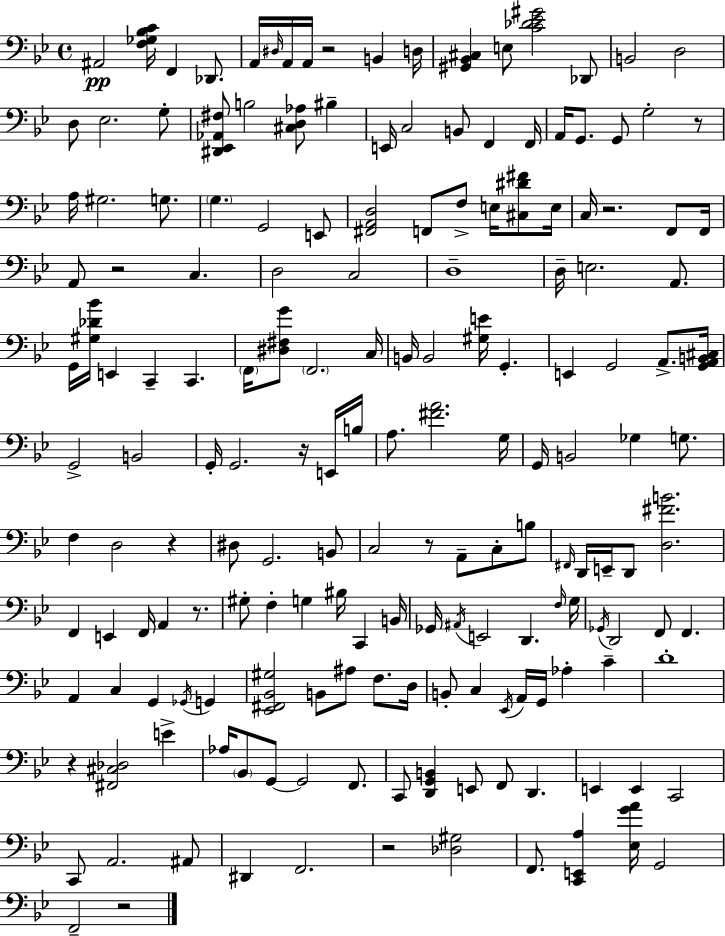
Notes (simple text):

A#2/h [F3,Gb3,Bb3,C4]/s F2/q Db2/e. A2/s {D#3/s} A2/s A2/s R/h B2/q D3/s [G#2,Bb2,C#3]/q E3/e [C4,Db4,Eb4,G#4]/h Db2/e B2/h D3/h D3/e Eb3/h. G3/e [D#2,Eb2,Ab2,F#3]/e B3/h [C#3,D3,Ab3]/e B#3/q E2/s C3/h B2/e F2/q F2/s A2/s G2/e. G2/e G3/h R/e A3/s G#3/h. G3/e. G3/q. G2/h E2/e [F#2,A2,D3]/h F2/e F3/e E3/s [C#3,D#4,F#4]/e E3/s C3/s R/h. F2/e F2/s A2/e R/h C3/q. D3/h C3/h D3/w D3/s E3/h. A2/e. G2/s [G#3,Db4,Bb4]/s E2/q C2/q C2/q. F2/s [D#3,F#3,G4]/e F2/h. C3/s B2/s B2/h [G#3,E4]/s G2/q. E2/q G2/h A2/e. [G2,A2,B2,C#3]/s G2/h B2/h G2/s G2/h. R/s E2/s B3/s A3/e. [F#4,A4]/h. G3/s G2/s B2/h Gb3/q G3/e. F3/q D3/h R/q D#3/e G2/h. B2/e C3/h R/e A2/e C3/e B3/e {F#2/s} D2/s E2/s D2/e [D3,F#4,B4]/h. F2/q E2/q F2/s A2/q R/e. G#3/e F3/q G3/q B#3/s C2/q B2/s Gb2/s {A#2/s} E2/h D2/q. {F3/s} G3/s {Gb2/s} D2/h F2/e F2/q. A2/q C3/q G2/q {Gb2/s} G2/q [Eb2,F#2,Bb2,G#3]/h B2/e A#3/e F3/e. D3/s B2/e C3/q {Eb2/s} A2/s G2/s Ab3/q C4/q D4/w R/q [F#2,C#3,Db3]/h E4/q Ab3/s Bb2/e G2/e G2/h F2/e. C2/e [D2,G2,B2]/q E2/e F2/e D2/q. E2/q E2/q C2/h C2/e A2/h. A#2/e D#2/q F2/h. R/h [Db3,G#3]/h F2/e. [C2,E2,A3]/q [Eb3,G4,A4]/s G2/h F2/h R/h